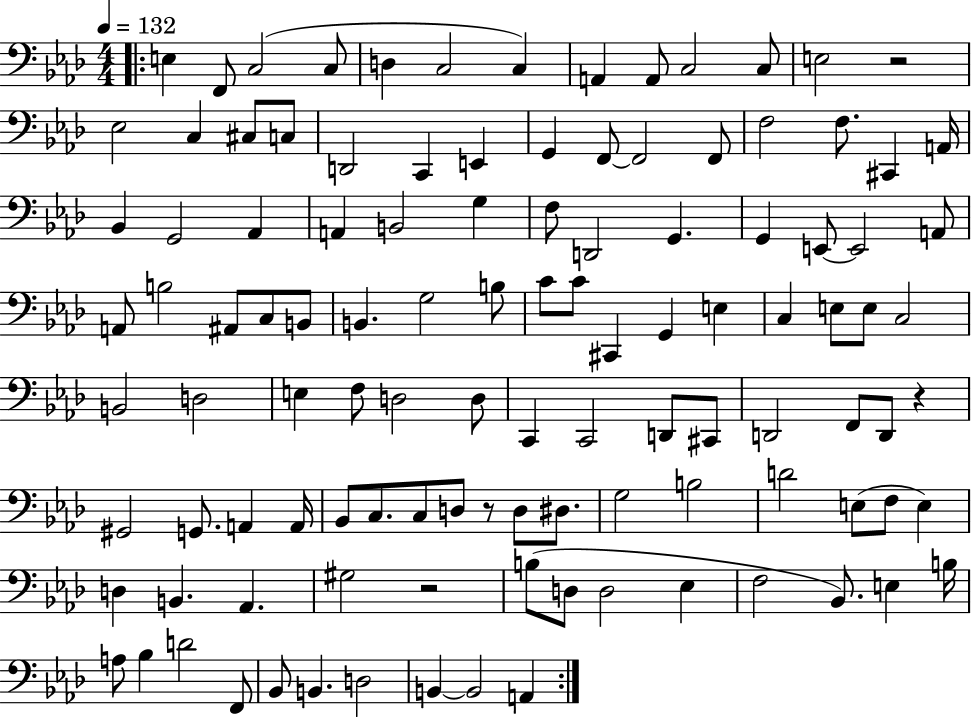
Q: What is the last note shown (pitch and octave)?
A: A2